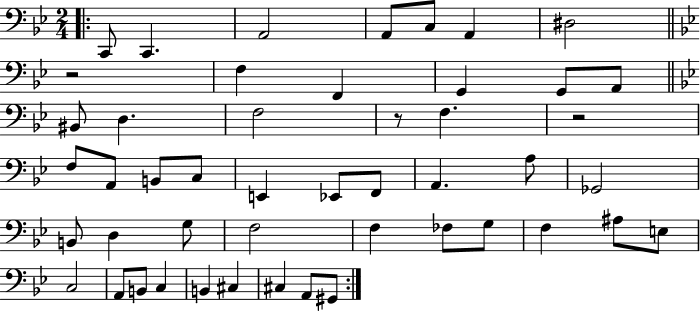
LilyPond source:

{
  \clef bass
  \numericTimeSignature
  \time 2/4
  \key bes \major
  \repeat volta 2 { \bar ".|:" c,8 c,4. | a,2 | a,8 c8 a,4 | dis2 | \break \bar "||" \break \key bes \major r2 | f4 f,4 | g,4 g,8 a,8 | \bar "||" \break \key g \minor bis,8 d4. | f2 | r8 f4. | r2 | \break f8 a,8 b,8 c8 | e,4 ees,8 f,8 | a,4. a8 | ges,2 | \break b,8 d4 g8 | f2 | f4 fes8 g8 | f4 ais8 e8 | \break c2 | a,8 b,8 c4 | b,4 cis4 | cis4 a,8 gis,8 | \break }
}